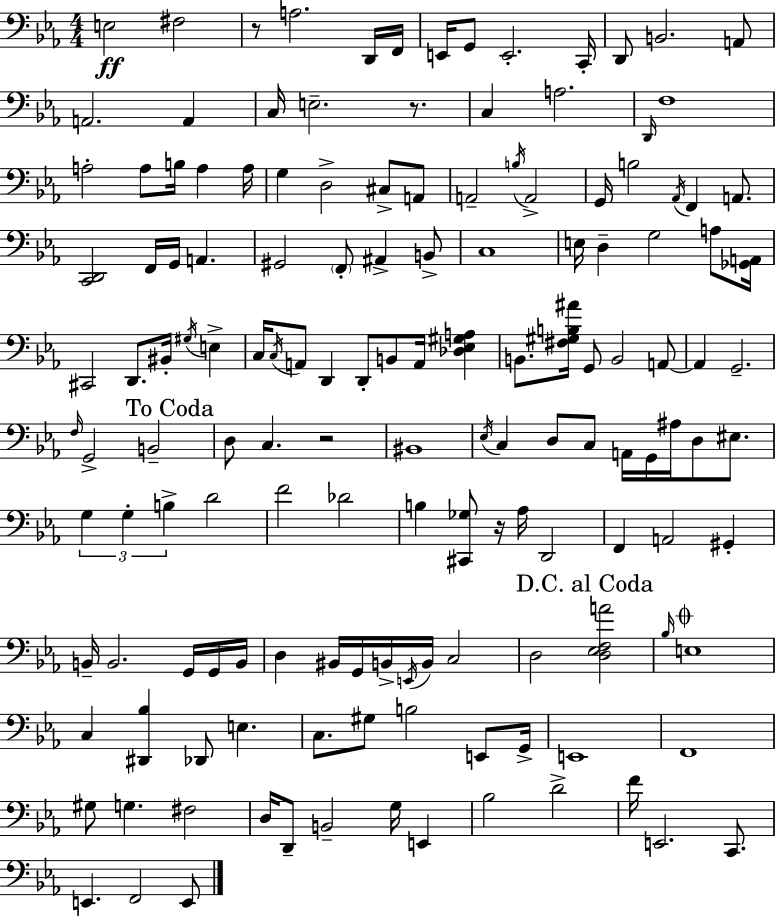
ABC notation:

X:1
T:
M:4/4
L:1/8
K:Eb clef=bass
!ff!=E,4 ^F,4 | z =A,6 D,,/2 F,,/2 | =E,,/2 G,, .=E,,6 .C,,/2 | D,, =B,,6 =A,, |
=A,,6 =A,,2 | C,/2 !tenuto!=E,6 z3/2 | C,2 =A,6 | {D,,/2} F,8 |
.=A,4 =A, =B,/2 =A,2 =A,/2 | G,2 !accent!D,4 !accent!^C, =A,, | !tenuto!=A,,4 {/=B,/2} !accent!=A,,4 | G,,/2 =B,4 {/A,,/2} F,,2 =A,,3/2 |
[C,,D,,]4 F,,/2 G,,/2 =A,,3 | ^G,,4 .F,, !accent!^A,,2 !accent!=B,, | C,8 | =E,/2 !tenuto!D,2 G,4 =A, [_G,,=A,,]/2 |
^C,,4 D,,3/2 .^B,,/2 {/^G,/2} !accent!=E,2 | C,/2 {/C,/2} =A,, D,,2 .D,, =B,, =A,,/2 [_D,E,^G,=A,]2 | =B,,3/2 [^F,^G,=B,^A]/2 =G,, =B,,4 =A,,- | =A,,2 !tenuto!G,,6 |
{F,/2} !accent!G,,4 !tenuto!=B,,4 "^To Coda"| D, C,3 z4 | ^B,,8 | {/E,/2} C,2 D, C, =A,,/2 G,,/2 ^A,/2 D, ^E,3/2 |
(3G,2 .G,2 !accent!=B,2 D4 | F4 _D4 | =B,2 [^C,,_G,] z/2 A,/2 D,,4 | F,,2 =A,,4 .^G,,2 |
!tenuto!=B,,/2 =B,,6 G,,/2 G,,/2 =B,,/2 | D,2 ^B,,/2 G,,/2 !accent!=B,,/2 {/=E,,/2} =B,,/2 C,4 | D,4 [D,E,F,=A]4 "^D.C. al Coda"| {B,/2} !coda!=E,8 |
C,2 [^D,,B,]2 _D,, =E,3 | C,3/2 ^G, =B,4 =E,, !accent!=G,,/2 | =E,,8 | F,,8 |
^G, =G,3 ^F,4 | D,/2 !tenuto!D,, !tenuto!=B,,4 G,/2 =E,,2 | B,4 !accent!D4 | F/2 =E,,6 C,,3/2 |
=E,,3 F,,4 =E,, |]